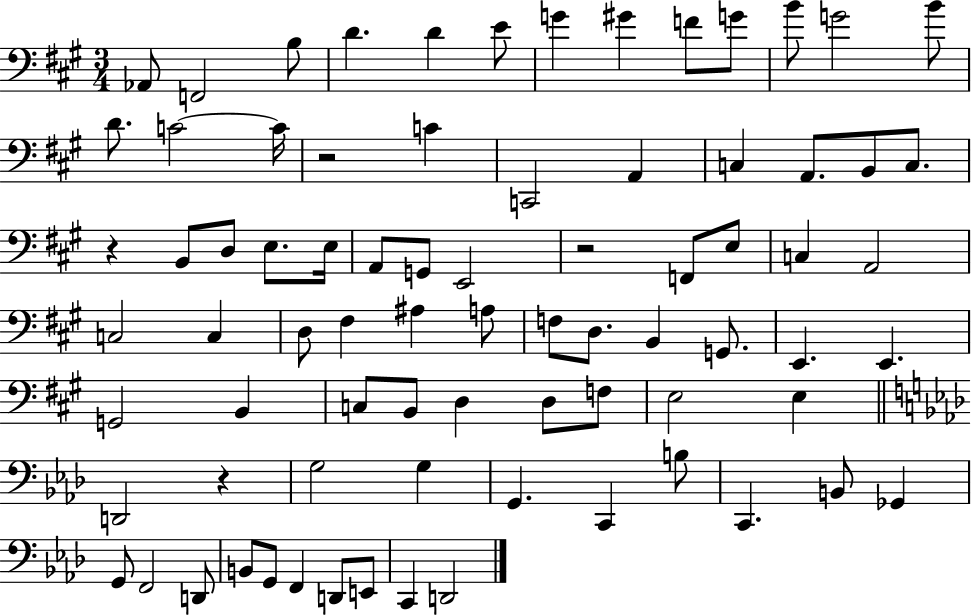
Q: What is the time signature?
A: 3/4